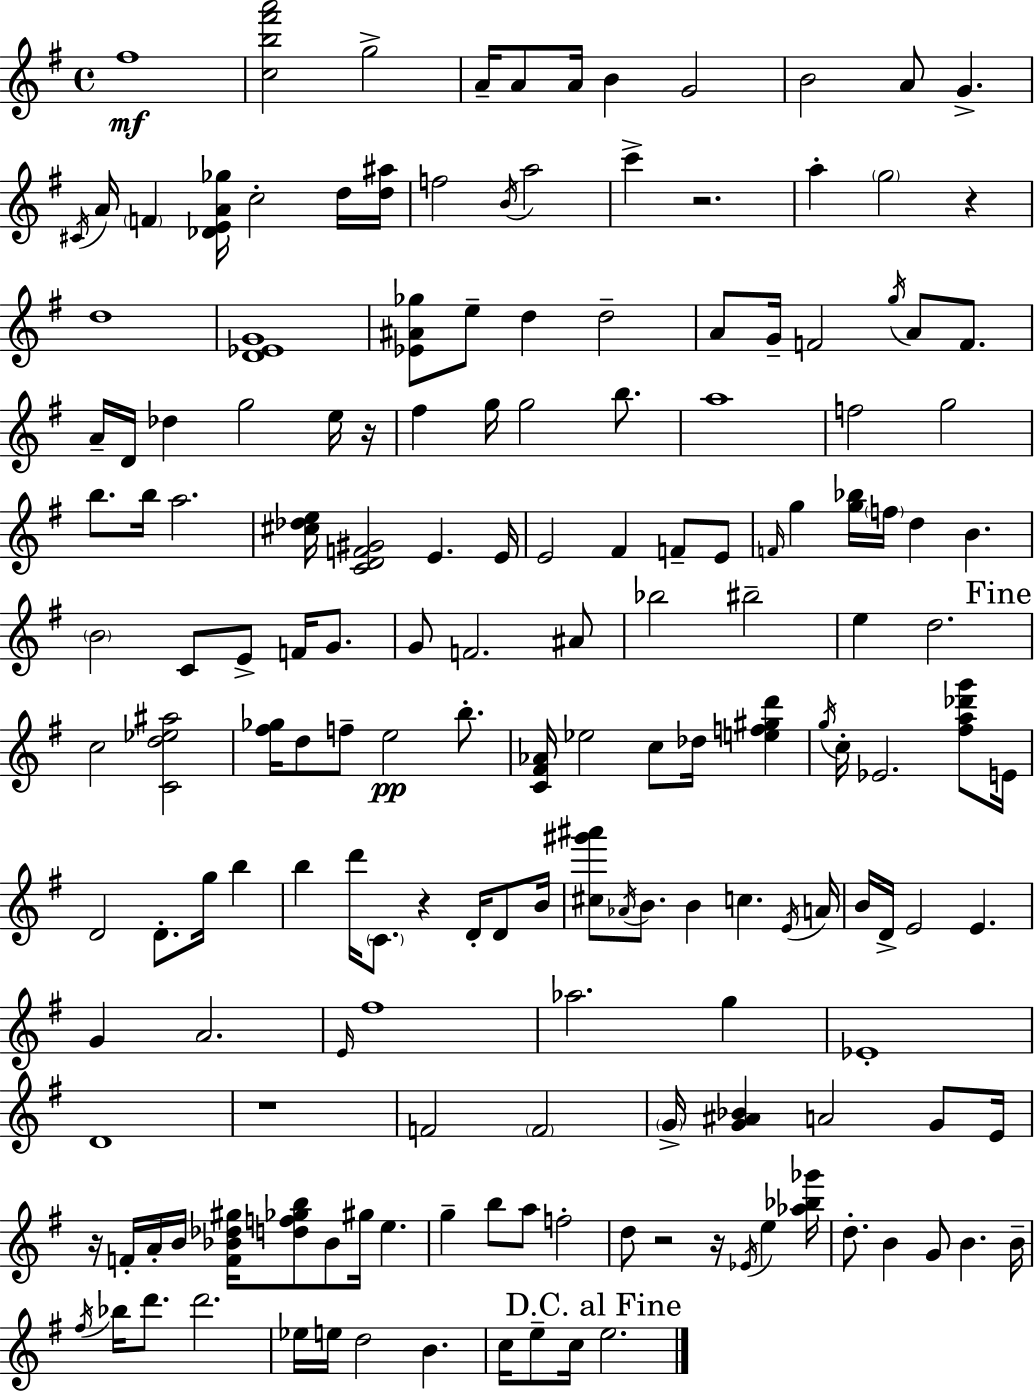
{
  \clef treble
  \time 4/4
  \defaultTimeSignature
  \key g \major
  fis''1\mf | <c'' b'' fis''' a'''>2 g''2-> | a'16-- a'8 a'16 b'4 g'2 | b'2 a'8 g'4.-> | \break \acciaccatura { cis'16 } a'16 \parenthesize f'4 <des' e' a' ges''>16 c''2-. d''16 <d'' ais''>16 | f''2 \acciaccatura { b'16 } a''2 | c'''4-> r2. | a''4-. \parenthesize g''2 r4 | \break d''1 | <d' ees' g'>1 | <ees' ais' ges''>8 e''8-- d''4 d''2-- | a'8 g'16-- f'2 \acciaccatura { g''16 } a'8 f'8. | \break a'16-- d'16 des''4 g''2 e''16 r16 | fis''4 g''16 g''2 b''8. | a''1 | f''2 g''2 | \break b''8. b''16 a''2. | <cis'' des'' e''>16 <c' d' f' gis'>2 e'4. e'16 | e'2 fis'4 f'8-- e'8 | \grace { f'16 } g''4 <g'' bes''>16 \parenthesize f''16 d''4 b'4. | \break \parenthesize b'2 c'8 e'8-> f'16 g'8. | g'8 f'2. ais'8 | bes''2 bis''2-- | e''4 d''2. | \break \once \override Score.RehearsalMark.break-visibility = #begin-of-line-invisible \once \override Score.RehearsalMark.self-alignment-X = #RIGHT \mark "Fine" c''2 <c' d'' ees'' ais''>2 | <fis'' ges''>16 d''8 f''8-- e''2\pp b''8.-. | <c' fis' aes'>16 ees''2 c''8 des''16 <e'' f'' gis'' d'''>4 | \acciaccatura { g''16 } c''16-. ees'2. <fis'' a'' des''' g'''>8 e'16 | \break d'2 d'8.-. g''16 b''4 | b''4 d'''16 \parenthesize c'8. r4 d'16-. d'8 b'16 | <cis'' gis''' ais'''>8 \acciaccatura { aes'16 } b'8. b'4 c''4. \acciaccatura { e'16 } a'16 | b'16 d'16-> e'2 e'4. | \break g'4 a'2. | \grace { e'16 } fis''1 | aes''2. g''4 | ees'1-. | \break d'1 | r1 | f'2 \parenthesize f'2 | \parenthesize g'16-> <g' ais' bes'>4 a'2 g'8 e'16 | \break r16 f'16-. a'16-. b'16 <f' bes' des'' gis''>16 <d'' f'' ges'' b''>8 bes'8 gis''16 e''4. | g''4-- b''8 a''8 f''2-. | d''8 r2 r16 \acciaccatura { ees'16 } e''4 <aes'' bes'' ges'''>16 | d''8.-. b'4 g'8 b'4. b'16-- | \break \acciaccatura { fis''16 } bes''16 d'''8. d'''2. | ees''16 e''16 d''2 b'4. | c''16 e''8-- c''16 e''2. | \once \override Score.RehearsalMark.break-visibility = #begin-of-line-invisible \once \override Score.RehearsalMark.self-alignment-X = #RIGHT \mark "D.C. al Fine" \bar "|."
}